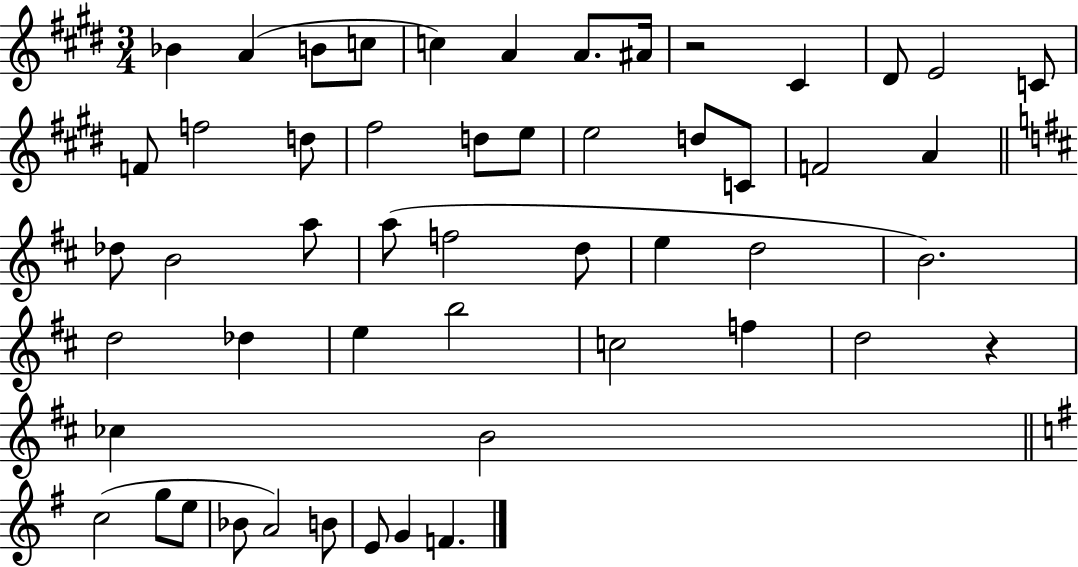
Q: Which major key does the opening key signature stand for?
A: E major